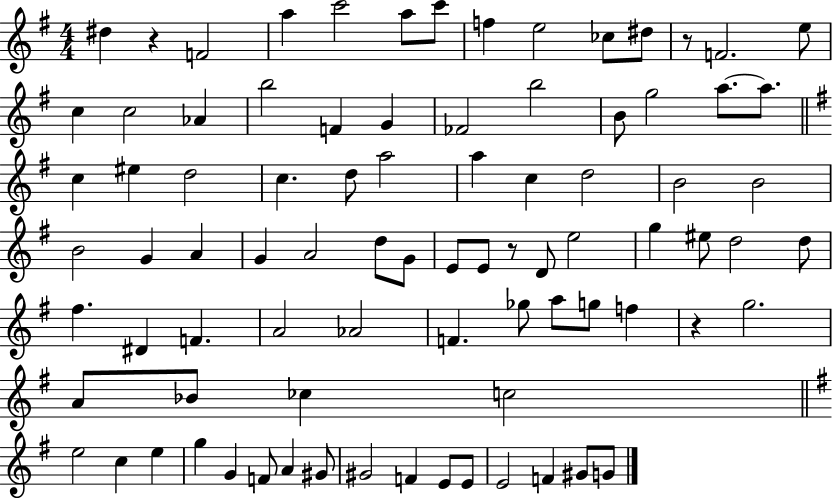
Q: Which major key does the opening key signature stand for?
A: G major